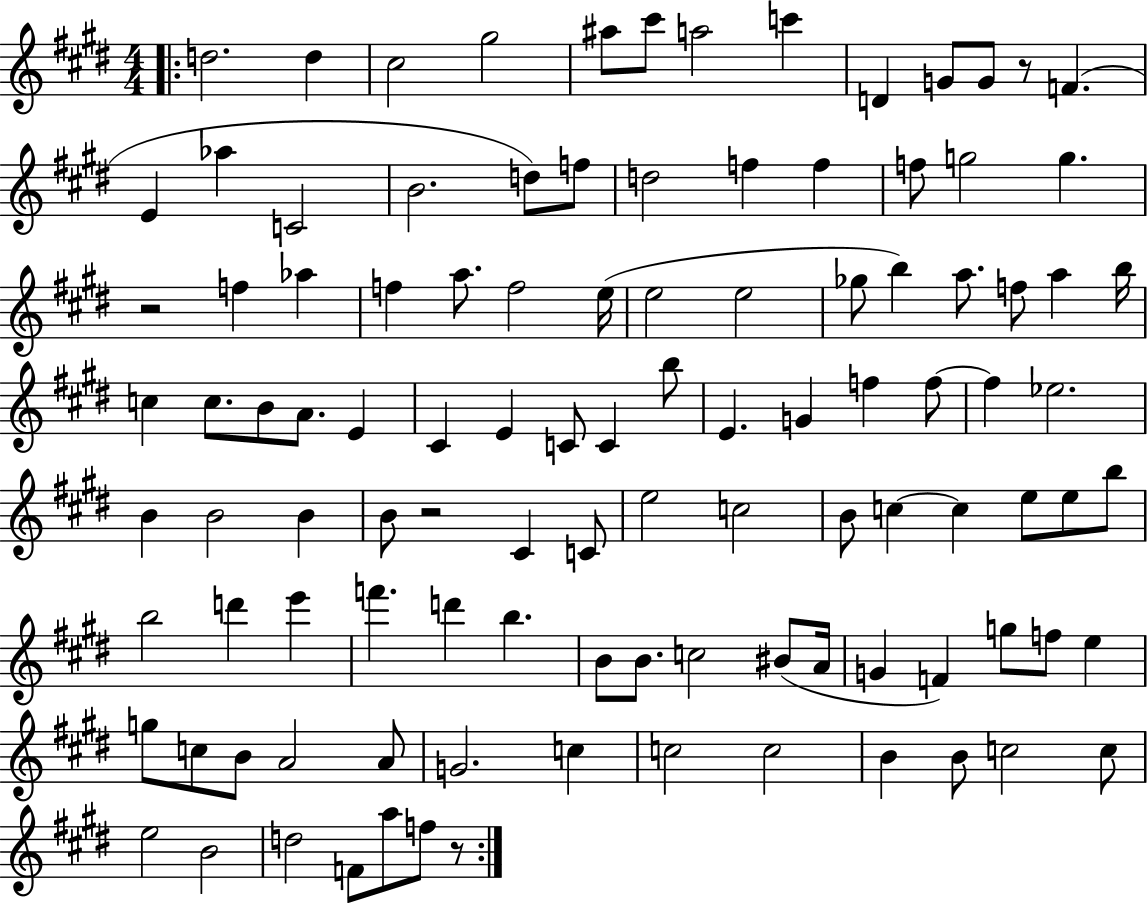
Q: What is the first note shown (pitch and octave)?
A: D5